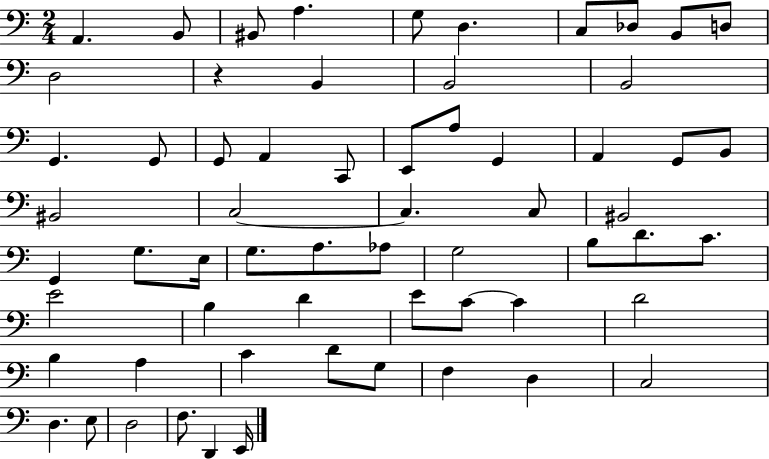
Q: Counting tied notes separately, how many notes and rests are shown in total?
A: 62